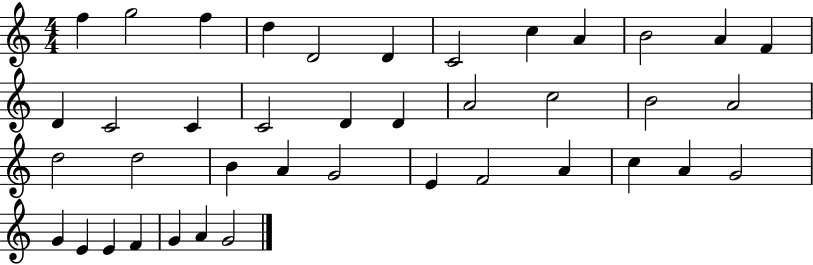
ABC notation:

X:1
T:
M:4/4
L:1/8
K:C
f2 g4 f2 | d2 D4 D2 | C4 c2 A2 | B4 A2 F2 |
D2 C4 C2 | C4 D2 D2 | A4 c4 | B4 A4 |
d4 d4 | B2 A2 G4 | E2 F4 A2 | c2 A2 G4 |
G2 E2 E2 F2 | G2 A2 G4 |]